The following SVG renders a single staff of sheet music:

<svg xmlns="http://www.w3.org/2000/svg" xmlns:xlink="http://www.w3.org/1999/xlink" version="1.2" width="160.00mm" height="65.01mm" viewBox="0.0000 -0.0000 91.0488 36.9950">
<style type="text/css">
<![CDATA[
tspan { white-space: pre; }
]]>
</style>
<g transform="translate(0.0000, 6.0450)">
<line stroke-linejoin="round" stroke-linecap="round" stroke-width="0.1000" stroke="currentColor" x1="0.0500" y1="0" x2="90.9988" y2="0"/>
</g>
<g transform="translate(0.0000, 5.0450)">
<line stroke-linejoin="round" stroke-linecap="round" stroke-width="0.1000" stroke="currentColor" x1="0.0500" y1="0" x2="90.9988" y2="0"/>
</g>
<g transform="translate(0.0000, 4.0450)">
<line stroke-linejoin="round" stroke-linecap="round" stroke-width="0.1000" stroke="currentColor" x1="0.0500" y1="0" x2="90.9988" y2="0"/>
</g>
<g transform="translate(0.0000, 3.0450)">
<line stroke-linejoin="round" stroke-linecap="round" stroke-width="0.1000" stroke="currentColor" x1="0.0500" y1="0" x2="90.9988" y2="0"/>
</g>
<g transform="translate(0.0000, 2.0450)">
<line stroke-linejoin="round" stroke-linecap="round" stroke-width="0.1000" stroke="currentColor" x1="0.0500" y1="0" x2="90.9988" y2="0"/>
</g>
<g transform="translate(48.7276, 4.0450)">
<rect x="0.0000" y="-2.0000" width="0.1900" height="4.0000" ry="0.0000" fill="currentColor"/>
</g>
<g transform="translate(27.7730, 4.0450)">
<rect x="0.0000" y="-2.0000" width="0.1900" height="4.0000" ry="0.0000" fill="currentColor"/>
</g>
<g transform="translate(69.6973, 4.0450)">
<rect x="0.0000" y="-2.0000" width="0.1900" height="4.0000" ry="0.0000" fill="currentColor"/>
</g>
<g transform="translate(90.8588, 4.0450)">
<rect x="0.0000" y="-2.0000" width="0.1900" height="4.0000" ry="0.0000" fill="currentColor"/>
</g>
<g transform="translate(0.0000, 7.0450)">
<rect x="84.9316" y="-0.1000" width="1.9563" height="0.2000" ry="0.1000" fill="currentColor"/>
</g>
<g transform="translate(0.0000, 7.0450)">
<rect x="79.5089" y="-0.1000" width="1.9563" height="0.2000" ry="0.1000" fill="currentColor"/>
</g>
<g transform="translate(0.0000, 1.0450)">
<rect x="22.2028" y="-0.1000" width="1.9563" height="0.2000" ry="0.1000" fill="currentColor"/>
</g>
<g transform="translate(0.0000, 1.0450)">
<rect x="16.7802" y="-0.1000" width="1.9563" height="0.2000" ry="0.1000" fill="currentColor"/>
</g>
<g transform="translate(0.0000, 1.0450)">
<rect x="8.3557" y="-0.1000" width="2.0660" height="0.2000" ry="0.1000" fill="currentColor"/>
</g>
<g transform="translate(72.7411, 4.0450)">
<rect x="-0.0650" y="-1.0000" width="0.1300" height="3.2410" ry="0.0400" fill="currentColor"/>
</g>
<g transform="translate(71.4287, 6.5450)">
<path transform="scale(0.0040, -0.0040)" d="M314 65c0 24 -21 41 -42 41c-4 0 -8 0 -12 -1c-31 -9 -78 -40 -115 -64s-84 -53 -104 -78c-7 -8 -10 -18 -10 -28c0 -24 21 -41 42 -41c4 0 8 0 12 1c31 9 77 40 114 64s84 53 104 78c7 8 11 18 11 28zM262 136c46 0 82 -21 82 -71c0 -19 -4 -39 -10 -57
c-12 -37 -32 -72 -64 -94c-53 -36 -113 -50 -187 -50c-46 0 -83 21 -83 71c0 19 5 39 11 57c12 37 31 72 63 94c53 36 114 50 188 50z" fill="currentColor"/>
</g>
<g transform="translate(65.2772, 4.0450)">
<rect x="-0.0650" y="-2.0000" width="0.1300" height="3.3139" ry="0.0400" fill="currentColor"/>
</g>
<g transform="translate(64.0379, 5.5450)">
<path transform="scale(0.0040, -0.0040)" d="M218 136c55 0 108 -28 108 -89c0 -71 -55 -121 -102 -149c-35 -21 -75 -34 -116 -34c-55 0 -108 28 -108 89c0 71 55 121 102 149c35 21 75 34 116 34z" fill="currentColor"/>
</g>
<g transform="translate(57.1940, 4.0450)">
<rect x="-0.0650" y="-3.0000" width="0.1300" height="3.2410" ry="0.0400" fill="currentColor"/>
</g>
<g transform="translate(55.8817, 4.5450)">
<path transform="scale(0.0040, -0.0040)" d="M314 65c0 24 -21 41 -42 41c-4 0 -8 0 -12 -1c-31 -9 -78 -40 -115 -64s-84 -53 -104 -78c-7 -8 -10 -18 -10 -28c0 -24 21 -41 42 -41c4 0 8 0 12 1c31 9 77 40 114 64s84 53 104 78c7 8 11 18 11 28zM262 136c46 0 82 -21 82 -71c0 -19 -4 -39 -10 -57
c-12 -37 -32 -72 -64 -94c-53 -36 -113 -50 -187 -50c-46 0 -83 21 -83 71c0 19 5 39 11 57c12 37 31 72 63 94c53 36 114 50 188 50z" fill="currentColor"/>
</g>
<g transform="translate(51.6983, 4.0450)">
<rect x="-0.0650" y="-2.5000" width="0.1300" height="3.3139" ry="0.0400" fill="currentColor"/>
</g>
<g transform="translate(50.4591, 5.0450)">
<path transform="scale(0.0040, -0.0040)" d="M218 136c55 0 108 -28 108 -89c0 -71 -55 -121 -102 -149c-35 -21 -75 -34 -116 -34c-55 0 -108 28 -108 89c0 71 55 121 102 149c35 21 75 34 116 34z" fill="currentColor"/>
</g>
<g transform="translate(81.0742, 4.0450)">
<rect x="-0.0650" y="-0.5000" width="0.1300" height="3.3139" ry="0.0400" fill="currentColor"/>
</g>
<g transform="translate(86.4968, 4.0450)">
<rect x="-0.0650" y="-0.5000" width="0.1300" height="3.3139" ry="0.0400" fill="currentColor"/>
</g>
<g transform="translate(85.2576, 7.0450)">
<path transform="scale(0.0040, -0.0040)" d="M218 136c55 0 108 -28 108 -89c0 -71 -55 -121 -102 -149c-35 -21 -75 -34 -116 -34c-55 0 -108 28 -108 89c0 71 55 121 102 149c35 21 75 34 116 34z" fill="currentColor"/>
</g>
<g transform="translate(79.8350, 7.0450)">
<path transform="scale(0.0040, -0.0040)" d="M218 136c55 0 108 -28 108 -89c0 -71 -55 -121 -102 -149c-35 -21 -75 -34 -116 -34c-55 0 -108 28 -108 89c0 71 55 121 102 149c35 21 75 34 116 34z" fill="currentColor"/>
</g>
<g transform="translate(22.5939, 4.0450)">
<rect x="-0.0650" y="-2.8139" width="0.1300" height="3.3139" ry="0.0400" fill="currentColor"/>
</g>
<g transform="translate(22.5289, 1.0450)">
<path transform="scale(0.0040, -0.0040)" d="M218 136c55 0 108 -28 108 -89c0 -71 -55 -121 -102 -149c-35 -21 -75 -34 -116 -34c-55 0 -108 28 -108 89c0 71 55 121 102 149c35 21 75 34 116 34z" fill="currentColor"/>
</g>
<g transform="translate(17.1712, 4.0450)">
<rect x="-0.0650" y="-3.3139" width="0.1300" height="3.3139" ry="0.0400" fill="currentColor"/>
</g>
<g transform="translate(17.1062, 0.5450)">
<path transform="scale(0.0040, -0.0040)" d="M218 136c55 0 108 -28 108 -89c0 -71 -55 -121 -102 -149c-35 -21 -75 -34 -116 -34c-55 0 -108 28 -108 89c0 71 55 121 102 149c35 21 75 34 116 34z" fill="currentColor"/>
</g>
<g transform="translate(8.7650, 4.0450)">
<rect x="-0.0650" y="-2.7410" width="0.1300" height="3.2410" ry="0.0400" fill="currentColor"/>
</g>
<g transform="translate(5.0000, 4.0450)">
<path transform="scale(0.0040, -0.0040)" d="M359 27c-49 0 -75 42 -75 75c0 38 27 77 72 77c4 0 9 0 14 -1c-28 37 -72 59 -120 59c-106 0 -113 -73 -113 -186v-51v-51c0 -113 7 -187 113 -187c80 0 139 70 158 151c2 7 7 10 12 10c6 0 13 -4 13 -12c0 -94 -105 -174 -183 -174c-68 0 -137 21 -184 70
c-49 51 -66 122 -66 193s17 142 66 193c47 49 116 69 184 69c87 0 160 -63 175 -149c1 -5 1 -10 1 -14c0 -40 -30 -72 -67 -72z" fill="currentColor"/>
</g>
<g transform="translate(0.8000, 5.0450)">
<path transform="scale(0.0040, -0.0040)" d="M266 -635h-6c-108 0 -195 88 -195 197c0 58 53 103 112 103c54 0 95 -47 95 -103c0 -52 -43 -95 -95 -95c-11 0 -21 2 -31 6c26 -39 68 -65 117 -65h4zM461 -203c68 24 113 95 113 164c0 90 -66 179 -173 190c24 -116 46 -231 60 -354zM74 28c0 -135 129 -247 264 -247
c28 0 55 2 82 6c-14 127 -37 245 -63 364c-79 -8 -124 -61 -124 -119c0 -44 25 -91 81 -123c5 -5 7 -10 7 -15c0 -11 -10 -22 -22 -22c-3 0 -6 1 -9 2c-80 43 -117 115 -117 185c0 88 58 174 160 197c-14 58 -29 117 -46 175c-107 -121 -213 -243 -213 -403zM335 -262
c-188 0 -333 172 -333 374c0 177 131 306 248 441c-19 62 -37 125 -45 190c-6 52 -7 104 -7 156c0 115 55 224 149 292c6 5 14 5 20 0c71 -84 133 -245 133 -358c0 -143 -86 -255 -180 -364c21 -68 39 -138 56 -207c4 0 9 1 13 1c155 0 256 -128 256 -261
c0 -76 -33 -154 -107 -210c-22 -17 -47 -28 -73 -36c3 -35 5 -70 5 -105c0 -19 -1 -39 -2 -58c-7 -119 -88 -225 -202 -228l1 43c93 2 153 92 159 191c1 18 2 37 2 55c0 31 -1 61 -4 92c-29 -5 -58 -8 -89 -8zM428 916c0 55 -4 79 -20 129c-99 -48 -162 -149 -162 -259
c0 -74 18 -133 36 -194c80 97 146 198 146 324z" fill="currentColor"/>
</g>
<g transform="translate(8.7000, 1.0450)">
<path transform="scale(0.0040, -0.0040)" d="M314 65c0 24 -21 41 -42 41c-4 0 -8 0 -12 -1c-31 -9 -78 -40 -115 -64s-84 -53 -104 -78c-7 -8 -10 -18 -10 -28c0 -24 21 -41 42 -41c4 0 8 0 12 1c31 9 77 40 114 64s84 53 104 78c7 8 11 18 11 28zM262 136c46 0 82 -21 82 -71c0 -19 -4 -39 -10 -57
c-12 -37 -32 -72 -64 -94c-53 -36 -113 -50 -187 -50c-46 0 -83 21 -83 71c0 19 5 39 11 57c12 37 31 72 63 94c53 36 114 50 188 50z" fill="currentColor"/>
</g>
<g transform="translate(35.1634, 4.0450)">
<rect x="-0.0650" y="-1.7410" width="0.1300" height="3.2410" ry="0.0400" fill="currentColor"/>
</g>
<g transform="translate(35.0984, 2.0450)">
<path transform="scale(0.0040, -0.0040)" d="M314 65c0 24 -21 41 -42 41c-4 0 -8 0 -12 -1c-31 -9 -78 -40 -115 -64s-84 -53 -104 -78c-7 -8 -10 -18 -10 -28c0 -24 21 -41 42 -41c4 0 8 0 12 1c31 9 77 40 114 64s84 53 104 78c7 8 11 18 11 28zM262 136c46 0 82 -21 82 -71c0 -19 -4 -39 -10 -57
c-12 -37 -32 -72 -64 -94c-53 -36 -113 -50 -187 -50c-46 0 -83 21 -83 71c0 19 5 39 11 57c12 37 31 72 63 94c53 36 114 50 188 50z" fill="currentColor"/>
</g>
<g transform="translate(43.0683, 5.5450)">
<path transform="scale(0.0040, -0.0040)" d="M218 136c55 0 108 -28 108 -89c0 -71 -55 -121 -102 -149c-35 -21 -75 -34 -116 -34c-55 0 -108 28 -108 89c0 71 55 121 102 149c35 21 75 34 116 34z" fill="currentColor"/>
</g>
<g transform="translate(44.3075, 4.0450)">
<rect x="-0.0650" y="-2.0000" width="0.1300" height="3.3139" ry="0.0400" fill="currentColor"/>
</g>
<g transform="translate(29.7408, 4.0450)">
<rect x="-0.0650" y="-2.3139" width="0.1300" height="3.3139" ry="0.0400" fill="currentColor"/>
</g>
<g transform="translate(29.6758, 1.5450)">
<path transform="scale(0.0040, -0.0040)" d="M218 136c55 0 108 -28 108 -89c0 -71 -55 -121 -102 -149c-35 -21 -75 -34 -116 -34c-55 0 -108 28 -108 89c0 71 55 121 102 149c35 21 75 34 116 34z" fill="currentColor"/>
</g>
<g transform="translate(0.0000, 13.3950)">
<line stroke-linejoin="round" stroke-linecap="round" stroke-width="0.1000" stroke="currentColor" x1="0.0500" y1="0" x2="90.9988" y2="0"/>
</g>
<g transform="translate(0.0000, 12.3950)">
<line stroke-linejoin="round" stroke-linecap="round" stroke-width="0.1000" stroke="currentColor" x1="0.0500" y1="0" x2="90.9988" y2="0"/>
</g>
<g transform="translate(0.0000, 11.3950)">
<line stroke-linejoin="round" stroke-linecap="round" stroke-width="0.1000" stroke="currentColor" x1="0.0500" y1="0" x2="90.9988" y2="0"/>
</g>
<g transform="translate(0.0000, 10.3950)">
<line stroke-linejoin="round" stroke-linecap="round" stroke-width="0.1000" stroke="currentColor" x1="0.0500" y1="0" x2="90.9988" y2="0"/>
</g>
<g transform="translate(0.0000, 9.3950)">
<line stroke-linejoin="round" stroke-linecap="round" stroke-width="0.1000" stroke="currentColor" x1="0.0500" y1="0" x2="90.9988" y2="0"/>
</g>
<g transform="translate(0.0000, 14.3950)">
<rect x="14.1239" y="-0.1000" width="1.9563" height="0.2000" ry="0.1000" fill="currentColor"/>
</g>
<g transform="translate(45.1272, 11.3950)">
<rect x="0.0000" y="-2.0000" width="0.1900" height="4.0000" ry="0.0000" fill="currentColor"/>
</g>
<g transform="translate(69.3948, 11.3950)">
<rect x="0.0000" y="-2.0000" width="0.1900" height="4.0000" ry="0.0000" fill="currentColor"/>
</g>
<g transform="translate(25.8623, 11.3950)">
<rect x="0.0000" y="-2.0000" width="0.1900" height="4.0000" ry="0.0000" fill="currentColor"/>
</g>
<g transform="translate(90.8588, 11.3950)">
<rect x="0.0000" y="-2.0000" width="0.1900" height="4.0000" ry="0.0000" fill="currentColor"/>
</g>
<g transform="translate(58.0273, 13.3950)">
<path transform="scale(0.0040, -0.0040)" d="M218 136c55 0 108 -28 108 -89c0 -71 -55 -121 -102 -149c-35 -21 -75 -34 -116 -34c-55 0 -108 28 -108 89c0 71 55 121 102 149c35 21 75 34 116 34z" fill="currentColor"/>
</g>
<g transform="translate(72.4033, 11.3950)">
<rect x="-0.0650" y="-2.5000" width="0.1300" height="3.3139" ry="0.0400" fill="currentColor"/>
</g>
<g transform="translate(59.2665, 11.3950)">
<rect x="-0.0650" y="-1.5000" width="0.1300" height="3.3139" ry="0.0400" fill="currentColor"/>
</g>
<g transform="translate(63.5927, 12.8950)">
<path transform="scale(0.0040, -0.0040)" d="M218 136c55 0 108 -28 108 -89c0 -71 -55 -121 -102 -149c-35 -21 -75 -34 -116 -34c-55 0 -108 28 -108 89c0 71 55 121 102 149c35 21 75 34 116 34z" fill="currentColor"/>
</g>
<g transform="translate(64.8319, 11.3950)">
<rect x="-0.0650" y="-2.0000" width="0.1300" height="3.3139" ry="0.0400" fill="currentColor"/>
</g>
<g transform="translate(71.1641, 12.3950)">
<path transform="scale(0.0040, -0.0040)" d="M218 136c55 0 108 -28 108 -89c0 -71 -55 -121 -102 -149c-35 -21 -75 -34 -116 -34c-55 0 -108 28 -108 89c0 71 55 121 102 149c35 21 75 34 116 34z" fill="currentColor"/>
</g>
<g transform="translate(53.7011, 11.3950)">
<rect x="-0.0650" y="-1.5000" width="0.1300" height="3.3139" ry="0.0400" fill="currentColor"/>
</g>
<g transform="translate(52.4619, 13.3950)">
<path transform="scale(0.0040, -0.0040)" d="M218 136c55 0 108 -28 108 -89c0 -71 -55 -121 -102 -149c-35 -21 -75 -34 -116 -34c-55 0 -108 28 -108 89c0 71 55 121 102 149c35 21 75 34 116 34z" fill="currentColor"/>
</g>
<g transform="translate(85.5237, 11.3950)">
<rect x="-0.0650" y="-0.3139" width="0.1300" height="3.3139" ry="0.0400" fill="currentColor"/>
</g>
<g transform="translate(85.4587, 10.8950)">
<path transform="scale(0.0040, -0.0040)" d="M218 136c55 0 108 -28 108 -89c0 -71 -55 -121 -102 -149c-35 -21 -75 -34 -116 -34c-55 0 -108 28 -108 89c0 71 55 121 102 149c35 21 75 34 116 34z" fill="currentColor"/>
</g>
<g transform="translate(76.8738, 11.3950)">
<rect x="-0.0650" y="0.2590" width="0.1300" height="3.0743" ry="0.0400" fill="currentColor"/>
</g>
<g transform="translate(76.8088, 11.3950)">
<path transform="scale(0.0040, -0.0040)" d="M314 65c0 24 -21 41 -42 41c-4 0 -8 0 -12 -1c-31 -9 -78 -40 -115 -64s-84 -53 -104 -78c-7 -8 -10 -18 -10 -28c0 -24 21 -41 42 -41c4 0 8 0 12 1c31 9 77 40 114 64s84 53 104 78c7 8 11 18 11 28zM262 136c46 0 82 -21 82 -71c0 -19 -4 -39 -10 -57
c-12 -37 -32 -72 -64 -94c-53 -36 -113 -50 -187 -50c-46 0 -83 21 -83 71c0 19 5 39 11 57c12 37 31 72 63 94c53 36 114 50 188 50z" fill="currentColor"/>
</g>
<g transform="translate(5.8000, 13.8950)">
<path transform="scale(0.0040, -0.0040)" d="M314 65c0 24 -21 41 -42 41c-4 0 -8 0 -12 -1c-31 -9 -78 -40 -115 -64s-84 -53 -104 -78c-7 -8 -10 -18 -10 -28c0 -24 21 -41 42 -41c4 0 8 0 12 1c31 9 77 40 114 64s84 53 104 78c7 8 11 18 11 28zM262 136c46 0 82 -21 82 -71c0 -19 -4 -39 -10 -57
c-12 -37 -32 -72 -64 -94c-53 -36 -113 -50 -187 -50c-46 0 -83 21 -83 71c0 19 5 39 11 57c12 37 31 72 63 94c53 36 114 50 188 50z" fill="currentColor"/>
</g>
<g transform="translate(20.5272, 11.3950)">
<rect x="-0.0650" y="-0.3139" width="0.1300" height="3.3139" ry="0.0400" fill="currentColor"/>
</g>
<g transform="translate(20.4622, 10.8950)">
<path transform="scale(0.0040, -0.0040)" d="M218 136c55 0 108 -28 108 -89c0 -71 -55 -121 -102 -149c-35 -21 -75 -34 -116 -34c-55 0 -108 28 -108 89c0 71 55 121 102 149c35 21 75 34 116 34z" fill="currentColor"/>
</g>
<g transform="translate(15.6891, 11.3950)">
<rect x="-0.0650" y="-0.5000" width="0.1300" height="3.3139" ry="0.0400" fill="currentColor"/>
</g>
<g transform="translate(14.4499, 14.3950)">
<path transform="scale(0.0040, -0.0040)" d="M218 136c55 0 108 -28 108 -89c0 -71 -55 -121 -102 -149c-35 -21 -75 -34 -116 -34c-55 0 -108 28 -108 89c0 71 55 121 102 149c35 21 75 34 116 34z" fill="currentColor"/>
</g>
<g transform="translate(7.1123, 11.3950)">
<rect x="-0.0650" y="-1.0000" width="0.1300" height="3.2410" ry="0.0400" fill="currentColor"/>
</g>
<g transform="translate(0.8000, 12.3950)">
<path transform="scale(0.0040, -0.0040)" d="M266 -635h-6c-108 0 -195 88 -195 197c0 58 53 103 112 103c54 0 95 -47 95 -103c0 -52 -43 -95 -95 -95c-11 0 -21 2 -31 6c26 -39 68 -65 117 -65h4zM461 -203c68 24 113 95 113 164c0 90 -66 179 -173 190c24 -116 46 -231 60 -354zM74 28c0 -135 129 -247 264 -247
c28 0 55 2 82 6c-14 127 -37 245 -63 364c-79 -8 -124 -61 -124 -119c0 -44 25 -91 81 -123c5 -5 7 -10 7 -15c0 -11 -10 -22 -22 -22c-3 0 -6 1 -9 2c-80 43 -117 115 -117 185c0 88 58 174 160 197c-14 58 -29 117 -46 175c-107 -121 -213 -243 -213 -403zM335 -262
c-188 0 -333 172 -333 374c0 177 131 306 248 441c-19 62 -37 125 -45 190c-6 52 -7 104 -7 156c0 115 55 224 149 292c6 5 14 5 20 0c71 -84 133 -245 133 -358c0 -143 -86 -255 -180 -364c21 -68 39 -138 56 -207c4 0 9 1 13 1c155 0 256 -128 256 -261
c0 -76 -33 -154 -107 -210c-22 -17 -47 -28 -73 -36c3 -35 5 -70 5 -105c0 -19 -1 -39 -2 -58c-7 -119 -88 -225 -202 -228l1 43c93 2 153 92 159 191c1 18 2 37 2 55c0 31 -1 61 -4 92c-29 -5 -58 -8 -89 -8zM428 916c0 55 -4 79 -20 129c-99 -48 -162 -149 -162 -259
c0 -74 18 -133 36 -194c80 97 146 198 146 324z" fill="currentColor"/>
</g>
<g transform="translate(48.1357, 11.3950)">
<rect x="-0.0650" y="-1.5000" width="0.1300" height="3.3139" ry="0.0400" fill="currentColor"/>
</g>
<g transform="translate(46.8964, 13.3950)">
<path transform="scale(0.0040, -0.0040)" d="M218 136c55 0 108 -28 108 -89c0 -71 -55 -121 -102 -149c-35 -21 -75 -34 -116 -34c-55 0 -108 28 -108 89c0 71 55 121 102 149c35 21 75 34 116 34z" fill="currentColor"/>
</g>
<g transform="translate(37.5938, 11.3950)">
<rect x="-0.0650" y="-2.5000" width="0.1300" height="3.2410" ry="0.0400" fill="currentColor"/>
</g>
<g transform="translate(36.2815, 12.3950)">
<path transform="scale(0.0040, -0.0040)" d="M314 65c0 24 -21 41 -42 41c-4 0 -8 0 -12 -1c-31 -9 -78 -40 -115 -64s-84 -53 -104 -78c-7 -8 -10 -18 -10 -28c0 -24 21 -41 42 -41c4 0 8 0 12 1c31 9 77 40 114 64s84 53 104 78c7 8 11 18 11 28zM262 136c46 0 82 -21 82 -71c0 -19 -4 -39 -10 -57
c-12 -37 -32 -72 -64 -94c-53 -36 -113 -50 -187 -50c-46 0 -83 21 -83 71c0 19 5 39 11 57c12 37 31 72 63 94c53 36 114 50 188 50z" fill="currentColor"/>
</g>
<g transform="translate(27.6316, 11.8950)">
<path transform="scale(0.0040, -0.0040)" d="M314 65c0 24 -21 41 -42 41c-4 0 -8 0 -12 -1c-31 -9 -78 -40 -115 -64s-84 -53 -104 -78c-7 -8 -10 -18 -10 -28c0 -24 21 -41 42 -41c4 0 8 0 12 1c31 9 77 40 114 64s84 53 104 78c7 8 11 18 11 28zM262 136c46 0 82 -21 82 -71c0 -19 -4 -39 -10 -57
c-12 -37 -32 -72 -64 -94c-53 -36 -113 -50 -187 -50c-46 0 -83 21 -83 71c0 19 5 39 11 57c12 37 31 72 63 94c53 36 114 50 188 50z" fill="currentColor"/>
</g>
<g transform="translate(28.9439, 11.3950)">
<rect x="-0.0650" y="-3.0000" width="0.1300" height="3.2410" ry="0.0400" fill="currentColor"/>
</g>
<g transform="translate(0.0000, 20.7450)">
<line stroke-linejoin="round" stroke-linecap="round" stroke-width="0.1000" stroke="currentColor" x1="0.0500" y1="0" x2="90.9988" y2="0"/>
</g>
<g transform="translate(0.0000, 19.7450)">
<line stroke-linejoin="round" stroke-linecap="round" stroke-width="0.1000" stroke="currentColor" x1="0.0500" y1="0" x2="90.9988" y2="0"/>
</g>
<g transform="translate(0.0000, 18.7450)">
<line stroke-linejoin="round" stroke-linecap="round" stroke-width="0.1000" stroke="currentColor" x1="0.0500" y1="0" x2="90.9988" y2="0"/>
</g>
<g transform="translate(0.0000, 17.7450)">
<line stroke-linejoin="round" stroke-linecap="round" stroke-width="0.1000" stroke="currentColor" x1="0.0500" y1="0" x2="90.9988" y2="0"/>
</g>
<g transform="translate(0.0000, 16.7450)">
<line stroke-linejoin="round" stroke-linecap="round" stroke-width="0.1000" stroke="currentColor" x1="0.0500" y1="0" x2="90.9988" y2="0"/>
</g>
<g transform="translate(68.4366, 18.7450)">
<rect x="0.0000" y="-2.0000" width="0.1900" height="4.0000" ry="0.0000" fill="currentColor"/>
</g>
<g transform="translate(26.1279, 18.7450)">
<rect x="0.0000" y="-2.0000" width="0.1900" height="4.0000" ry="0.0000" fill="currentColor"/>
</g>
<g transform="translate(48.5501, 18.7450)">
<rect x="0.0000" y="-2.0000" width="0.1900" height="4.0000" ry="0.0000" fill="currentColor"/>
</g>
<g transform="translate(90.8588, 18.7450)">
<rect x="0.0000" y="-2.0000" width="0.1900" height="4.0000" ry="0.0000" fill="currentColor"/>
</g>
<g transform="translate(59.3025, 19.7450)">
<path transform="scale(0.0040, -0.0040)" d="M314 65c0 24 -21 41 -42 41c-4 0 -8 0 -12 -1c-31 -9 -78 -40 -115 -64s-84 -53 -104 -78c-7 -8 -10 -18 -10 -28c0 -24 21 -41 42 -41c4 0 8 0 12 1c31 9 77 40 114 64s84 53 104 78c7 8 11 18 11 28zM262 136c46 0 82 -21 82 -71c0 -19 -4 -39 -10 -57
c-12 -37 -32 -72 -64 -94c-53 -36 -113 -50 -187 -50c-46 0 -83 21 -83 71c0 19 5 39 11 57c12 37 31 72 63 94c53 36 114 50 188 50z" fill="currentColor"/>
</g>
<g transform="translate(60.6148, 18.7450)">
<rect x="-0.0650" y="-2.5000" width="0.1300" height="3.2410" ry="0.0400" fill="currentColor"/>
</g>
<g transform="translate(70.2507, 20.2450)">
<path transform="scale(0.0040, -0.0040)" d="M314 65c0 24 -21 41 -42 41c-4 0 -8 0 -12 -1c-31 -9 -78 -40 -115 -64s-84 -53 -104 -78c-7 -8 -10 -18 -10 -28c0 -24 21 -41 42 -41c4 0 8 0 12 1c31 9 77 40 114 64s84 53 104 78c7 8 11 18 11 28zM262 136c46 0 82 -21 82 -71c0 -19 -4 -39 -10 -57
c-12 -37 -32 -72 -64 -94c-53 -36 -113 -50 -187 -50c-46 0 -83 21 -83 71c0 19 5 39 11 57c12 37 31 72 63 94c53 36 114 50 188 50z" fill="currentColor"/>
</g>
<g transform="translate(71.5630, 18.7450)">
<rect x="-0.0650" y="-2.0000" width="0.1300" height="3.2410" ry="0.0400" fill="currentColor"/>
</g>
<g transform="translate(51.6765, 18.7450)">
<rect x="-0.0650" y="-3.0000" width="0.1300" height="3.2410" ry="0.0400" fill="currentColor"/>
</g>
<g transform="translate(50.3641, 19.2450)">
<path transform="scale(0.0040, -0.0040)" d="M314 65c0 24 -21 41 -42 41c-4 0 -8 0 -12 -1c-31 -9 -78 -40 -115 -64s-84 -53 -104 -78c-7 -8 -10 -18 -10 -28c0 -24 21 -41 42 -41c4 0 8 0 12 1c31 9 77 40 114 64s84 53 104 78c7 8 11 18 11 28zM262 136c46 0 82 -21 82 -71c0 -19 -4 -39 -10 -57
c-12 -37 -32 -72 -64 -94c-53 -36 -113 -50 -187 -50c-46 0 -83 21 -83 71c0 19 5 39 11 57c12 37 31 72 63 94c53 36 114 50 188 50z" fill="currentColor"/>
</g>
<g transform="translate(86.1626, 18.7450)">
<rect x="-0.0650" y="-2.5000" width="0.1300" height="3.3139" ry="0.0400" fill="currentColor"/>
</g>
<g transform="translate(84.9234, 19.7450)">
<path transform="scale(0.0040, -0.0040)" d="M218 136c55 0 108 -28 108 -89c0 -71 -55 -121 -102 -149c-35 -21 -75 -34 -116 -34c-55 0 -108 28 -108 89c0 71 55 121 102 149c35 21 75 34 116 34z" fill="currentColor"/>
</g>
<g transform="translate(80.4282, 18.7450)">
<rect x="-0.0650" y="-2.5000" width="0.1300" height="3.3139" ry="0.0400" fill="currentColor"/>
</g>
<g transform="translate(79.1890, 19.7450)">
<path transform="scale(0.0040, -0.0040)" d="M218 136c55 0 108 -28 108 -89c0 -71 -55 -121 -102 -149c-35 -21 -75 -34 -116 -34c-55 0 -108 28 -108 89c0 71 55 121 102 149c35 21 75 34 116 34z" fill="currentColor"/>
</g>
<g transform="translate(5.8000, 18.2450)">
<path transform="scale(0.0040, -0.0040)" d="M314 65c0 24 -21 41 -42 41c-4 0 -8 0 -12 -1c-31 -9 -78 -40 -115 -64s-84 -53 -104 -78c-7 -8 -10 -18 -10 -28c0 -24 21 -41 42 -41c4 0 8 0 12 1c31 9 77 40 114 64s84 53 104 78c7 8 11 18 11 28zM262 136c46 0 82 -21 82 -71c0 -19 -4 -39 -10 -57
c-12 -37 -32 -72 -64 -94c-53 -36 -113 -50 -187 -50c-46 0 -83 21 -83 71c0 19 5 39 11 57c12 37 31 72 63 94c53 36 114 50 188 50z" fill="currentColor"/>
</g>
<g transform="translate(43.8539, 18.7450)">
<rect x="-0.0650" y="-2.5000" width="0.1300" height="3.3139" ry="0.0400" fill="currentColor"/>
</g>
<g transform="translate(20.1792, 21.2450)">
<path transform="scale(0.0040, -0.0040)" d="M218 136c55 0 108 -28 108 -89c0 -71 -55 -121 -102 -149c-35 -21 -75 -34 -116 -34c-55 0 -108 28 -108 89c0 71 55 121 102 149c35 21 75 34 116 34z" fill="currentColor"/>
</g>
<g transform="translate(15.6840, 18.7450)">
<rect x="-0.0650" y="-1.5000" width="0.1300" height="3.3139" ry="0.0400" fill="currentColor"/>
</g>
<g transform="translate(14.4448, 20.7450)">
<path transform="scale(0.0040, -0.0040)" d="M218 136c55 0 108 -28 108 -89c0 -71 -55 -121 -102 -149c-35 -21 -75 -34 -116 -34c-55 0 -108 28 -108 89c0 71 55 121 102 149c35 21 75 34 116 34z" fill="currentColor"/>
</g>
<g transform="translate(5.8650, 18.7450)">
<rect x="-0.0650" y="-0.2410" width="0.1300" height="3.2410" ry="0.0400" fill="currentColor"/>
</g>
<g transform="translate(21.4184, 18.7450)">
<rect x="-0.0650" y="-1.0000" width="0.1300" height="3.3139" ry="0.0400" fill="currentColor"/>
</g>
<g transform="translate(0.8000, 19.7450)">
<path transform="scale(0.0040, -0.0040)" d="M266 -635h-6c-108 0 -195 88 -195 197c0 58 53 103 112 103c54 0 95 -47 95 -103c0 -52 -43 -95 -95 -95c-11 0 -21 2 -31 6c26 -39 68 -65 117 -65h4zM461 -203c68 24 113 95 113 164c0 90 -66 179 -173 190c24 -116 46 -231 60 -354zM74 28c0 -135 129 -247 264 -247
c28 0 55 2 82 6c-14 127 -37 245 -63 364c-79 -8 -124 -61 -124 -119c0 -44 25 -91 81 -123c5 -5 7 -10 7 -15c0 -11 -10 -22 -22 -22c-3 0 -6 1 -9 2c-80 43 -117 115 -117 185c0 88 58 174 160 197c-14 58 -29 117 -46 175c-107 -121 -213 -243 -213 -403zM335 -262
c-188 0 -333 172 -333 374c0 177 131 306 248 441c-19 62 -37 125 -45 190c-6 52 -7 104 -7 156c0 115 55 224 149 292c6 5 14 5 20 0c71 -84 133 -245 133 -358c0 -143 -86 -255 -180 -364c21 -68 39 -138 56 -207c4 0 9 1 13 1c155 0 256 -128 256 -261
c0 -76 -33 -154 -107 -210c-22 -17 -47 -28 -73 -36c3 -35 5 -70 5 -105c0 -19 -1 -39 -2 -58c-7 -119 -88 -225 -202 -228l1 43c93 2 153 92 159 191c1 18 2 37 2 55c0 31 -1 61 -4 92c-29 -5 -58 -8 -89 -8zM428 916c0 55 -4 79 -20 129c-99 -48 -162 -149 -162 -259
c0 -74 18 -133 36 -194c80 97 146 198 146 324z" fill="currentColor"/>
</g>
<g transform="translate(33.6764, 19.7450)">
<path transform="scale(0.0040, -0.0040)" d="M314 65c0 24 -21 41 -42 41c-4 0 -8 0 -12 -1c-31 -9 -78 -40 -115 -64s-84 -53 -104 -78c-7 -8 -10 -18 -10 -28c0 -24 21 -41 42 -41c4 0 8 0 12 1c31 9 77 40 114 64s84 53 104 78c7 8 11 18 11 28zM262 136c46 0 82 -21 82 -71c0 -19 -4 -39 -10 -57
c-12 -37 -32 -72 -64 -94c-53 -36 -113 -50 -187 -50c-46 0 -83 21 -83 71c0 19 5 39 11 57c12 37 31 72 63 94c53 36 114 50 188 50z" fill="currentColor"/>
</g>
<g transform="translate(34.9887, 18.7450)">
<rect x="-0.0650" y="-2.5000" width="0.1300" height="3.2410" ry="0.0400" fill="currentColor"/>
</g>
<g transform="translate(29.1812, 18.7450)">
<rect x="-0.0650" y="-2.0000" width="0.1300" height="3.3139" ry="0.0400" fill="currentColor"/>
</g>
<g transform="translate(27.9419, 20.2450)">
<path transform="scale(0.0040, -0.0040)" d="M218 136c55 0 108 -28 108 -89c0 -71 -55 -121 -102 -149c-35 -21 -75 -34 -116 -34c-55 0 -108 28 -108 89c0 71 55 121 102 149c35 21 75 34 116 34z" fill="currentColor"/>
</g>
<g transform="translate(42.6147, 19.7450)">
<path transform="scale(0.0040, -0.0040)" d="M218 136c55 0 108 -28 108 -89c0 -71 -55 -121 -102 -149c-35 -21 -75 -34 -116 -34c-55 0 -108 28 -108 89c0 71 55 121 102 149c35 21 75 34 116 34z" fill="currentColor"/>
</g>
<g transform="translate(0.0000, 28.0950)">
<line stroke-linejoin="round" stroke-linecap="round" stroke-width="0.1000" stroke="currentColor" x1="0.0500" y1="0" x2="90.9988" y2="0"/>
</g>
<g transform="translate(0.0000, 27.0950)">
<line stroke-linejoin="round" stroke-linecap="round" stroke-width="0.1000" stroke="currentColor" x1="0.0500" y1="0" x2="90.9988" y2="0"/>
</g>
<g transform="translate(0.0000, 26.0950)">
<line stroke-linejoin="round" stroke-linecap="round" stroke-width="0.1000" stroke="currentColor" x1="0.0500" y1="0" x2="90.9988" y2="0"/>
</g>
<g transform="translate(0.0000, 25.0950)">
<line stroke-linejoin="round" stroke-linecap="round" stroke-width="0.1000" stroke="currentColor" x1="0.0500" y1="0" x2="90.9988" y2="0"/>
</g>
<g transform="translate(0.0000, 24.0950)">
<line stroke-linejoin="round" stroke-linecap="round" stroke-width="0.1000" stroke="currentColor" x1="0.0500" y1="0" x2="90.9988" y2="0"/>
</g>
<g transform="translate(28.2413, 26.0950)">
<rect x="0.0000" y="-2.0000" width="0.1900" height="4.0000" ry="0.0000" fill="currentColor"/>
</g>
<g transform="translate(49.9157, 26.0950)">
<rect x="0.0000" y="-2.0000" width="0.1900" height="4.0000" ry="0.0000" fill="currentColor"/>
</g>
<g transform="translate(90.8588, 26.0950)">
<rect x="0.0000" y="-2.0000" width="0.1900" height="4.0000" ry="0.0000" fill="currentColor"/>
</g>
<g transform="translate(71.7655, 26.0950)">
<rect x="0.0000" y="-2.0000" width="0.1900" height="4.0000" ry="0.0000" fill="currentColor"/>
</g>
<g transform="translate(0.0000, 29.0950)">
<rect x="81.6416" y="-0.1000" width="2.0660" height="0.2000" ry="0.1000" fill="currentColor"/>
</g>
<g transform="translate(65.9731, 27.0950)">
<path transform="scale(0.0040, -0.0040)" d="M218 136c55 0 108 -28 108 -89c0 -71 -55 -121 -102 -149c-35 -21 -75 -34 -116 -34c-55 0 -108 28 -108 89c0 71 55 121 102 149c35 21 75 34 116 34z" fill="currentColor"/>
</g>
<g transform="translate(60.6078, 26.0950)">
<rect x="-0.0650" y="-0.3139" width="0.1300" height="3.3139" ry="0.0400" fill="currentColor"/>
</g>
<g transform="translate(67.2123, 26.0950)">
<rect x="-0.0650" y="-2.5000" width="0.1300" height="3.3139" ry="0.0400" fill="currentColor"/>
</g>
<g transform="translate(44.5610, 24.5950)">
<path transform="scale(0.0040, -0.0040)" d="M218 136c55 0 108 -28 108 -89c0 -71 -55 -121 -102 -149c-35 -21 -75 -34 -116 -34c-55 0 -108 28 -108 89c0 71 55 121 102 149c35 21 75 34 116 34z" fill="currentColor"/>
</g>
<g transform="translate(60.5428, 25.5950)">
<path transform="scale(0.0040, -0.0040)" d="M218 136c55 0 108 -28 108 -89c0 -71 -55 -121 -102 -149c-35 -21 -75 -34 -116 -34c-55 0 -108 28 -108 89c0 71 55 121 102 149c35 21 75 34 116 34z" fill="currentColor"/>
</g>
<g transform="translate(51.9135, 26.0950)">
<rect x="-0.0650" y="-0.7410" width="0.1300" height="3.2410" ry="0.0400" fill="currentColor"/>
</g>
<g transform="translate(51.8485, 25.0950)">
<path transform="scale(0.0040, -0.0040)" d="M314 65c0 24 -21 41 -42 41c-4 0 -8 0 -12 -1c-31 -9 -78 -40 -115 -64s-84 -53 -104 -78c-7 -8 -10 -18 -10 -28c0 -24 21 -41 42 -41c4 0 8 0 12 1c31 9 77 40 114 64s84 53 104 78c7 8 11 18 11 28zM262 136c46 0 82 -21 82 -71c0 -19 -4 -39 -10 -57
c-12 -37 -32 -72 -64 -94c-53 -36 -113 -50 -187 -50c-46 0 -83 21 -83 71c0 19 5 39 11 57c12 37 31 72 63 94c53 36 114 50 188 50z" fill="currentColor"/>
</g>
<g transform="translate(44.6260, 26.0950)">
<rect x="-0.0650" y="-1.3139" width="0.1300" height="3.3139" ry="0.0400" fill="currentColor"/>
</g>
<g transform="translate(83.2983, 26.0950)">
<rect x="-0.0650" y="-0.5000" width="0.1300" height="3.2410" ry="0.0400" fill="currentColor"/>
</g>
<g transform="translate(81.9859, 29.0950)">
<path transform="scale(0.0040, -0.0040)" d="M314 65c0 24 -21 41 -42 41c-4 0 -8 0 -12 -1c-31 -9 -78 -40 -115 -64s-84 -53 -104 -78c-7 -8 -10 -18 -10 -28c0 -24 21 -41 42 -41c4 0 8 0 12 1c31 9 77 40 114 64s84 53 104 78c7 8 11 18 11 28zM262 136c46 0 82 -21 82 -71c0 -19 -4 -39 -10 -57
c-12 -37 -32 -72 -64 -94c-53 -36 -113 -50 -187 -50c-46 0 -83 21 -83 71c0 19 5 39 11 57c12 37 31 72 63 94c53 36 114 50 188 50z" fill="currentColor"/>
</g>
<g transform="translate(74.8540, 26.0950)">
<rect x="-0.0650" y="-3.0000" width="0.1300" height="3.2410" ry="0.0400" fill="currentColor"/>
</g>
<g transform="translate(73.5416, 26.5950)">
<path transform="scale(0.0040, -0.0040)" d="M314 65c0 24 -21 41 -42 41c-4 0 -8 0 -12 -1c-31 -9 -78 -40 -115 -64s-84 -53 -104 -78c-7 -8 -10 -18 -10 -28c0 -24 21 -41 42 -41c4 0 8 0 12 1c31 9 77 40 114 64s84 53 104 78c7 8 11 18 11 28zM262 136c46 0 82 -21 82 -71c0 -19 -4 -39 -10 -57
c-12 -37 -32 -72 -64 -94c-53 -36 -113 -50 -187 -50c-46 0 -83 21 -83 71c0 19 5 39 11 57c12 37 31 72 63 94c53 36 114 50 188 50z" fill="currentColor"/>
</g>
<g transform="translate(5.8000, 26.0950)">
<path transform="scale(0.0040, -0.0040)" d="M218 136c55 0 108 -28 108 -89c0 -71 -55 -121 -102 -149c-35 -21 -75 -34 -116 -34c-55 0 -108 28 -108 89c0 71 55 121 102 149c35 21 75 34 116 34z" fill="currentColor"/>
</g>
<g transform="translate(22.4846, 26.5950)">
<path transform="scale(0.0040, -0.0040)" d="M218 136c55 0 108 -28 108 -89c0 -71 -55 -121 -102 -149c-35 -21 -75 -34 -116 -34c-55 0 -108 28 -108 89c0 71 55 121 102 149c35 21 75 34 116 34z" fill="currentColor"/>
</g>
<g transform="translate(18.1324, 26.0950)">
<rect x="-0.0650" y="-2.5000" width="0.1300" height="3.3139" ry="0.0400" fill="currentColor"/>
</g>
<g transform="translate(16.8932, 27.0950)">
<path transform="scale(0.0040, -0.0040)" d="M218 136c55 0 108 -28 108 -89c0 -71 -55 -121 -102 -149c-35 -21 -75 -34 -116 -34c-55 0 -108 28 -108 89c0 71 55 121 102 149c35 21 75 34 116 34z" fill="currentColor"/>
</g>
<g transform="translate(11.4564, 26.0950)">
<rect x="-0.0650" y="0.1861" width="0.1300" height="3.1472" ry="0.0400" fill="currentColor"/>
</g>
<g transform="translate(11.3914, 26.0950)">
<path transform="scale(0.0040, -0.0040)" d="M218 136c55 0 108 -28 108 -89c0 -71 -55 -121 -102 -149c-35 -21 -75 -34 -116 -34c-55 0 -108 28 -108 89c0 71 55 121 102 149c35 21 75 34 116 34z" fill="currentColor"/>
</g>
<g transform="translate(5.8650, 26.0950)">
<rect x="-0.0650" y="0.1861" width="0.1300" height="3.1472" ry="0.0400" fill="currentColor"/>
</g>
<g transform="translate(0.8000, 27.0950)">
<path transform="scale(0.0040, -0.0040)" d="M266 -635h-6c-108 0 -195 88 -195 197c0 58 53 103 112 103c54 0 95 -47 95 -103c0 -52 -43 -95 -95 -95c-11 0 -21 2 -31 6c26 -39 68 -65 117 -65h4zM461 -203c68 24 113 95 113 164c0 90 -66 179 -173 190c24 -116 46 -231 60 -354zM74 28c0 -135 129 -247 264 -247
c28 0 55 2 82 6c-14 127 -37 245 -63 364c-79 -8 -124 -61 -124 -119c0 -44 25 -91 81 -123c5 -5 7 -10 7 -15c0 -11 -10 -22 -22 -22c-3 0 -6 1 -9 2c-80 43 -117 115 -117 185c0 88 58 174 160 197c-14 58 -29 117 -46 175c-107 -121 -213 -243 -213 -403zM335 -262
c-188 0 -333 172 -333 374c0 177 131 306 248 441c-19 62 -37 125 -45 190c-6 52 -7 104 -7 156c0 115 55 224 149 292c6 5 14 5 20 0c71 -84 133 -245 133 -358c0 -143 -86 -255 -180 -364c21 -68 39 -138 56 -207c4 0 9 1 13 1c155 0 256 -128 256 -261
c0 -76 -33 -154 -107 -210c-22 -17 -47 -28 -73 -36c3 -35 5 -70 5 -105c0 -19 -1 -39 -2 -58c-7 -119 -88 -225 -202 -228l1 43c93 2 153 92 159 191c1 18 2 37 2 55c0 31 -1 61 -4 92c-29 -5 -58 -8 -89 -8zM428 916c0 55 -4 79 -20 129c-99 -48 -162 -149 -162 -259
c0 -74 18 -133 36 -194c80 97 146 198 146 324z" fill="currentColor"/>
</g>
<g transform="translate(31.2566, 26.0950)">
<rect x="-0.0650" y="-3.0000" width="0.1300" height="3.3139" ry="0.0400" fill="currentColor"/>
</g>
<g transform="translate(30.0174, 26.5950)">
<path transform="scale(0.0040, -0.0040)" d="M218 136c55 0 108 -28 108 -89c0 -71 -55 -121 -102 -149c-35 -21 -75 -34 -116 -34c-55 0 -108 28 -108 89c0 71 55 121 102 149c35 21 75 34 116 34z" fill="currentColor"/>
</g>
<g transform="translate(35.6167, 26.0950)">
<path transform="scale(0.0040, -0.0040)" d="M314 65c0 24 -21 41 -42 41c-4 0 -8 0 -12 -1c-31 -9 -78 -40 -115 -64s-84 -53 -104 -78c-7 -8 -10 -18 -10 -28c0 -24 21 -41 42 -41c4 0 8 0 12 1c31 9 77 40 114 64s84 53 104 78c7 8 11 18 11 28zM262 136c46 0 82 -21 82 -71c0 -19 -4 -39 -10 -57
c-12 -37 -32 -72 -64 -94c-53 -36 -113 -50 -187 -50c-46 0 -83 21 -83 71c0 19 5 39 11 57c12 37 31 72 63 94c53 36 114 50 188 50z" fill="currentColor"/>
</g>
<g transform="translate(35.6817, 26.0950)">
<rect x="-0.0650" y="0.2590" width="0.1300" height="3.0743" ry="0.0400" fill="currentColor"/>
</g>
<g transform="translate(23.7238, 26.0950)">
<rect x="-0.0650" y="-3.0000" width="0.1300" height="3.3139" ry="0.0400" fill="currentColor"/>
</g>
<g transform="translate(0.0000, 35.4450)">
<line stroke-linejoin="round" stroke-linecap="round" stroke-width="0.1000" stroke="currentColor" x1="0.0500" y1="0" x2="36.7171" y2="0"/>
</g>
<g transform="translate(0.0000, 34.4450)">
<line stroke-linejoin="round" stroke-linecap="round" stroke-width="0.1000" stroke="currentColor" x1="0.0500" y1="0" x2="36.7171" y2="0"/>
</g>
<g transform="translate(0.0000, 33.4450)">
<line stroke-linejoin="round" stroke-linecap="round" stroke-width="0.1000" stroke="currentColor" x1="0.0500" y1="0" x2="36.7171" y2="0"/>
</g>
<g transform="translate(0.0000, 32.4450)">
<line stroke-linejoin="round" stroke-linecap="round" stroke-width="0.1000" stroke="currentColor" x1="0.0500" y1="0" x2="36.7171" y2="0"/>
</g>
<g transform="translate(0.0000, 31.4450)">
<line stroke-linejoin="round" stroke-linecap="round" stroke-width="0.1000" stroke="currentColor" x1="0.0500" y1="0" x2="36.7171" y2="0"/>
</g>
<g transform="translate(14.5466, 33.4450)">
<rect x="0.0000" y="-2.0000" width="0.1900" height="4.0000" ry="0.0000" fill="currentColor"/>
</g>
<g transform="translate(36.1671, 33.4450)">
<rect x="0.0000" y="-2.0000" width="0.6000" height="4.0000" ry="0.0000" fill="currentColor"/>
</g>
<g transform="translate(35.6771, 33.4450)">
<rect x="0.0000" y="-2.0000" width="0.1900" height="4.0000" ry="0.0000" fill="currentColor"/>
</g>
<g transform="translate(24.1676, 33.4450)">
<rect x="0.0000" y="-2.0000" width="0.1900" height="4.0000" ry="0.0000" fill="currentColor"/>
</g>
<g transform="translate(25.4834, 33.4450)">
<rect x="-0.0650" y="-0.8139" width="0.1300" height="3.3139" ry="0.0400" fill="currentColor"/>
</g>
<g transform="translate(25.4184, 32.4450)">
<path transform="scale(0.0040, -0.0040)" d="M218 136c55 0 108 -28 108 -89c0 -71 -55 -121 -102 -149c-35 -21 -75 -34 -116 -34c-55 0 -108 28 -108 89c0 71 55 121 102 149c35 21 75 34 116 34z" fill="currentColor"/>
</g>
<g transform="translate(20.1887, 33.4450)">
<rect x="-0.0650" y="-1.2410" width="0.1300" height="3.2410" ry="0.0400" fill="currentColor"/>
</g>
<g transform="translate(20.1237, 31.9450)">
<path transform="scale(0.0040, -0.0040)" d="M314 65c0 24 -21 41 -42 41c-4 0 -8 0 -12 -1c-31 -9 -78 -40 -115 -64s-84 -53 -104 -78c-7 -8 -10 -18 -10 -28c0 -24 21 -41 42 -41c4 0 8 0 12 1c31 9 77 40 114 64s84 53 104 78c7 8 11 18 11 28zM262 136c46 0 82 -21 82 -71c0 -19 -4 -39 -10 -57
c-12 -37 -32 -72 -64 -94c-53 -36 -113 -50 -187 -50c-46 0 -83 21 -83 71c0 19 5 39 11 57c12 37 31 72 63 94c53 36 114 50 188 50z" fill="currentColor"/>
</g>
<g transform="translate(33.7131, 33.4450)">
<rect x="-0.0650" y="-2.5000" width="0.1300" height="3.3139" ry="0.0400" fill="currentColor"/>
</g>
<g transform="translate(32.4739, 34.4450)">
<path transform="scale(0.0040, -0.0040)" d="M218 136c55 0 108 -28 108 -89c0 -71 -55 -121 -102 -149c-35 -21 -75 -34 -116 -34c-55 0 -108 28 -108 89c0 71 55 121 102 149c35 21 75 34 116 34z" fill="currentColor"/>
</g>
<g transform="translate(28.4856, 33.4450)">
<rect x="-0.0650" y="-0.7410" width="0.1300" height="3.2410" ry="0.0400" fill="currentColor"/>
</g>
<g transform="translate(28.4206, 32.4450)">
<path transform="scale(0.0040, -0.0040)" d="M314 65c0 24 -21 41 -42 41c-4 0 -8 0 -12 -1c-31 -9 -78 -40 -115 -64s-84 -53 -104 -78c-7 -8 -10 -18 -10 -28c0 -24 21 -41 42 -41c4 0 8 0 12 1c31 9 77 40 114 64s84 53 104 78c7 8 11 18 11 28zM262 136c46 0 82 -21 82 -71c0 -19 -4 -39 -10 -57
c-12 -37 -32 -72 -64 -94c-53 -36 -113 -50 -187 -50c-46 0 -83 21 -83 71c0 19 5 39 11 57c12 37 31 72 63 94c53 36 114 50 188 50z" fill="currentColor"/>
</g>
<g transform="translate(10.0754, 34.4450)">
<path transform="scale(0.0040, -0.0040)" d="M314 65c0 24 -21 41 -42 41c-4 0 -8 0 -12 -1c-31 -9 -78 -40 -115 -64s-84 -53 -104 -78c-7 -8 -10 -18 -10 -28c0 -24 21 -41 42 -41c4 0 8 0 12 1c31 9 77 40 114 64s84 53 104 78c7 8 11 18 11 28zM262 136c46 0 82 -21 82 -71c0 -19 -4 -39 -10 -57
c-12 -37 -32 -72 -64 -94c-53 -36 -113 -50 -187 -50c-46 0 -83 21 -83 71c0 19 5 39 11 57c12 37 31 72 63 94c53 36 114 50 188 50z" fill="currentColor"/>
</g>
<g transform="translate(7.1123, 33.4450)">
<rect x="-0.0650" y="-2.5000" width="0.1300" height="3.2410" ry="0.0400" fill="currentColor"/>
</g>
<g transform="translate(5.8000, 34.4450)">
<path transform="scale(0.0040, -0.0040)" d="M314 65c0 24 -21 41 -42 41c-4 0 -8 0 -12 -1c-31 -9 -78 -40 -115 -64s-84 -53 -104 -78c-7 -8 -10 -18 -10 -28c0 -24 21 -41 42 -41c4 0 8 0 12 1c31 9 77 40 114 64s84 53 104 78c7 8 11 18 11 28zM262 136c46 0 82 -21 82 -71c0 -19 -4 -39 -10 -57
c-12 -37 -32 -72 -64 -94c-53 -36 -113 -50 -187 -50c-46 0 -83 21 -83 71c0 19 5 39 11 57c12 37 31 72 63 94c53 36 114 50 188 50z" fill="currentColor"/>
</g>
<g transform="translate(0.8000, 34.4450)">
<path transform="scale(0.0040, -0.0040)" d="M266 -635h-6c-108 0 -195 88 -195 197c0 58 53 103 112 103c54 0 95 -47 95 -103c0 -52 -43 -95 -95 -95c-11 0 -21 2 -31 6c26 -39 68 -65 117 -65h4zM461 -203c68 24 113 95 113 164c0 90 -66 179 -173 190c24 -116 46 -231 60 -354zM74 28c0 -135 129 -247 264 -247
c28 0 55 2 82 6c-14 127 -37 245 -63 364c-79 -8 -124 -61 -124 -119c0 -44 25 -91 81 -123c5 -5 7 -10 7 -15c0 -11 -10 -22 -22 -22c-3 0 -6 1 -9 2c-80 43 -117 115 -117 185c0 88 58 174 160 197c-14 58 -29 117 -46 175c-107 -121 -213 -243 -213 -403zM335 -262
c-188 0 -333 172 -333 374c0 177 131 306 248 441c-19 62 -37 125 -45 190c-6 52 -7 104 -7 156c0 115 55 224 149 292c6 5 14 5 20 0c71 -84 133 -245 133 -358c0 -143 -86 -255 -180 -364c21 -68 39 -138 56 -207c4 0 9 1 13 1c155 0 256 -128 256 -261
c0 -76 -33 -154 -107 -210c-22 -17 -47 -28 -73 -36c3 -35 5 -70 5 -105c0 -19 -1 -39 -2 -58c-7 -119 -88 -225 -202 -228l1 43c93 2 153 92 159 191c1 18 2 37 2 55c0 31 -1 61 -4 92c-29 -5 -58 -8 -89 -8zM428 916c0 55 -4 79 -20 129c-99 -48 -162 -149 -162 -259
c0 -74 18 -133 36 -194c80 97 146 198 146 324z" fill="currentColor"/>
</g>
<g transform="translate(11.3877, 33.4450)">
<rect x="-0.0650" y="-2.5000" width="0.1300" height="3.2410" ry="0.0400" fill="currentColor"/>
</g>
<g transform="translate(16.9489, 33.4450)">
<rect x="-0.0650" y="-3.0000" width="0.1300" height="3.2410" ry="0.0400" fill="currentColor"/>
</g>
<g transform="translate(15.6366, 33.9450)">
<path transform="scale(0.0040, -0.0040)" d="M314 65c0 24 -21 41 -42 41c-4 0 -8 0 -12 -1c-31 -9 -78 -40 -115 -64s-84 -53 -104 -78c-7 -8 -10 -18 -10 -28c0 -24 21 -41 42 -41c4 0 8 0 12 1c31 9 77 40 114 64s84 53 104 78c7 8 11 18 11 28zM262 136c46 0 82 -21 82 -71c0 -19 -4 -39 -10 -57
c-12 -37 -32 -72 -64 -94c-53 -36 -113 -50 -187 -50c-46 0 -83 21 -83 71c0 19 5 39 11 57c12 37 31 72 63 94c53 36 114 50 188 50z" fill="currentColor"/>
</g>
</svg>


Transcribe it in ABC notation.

X:1
T:
M:C
L:1/8
K:C
a4 b2 a2 | g2 f4 F2 | G2 A4 F2 | D4 C2 C2 |
D4 C2 c2 | A4 G4 | E2 E2 E2 F2 | G2 B4 c2 |
c4 E2 D2 | F2 G4 G2 | A4 G4 | F4 G2 G2 |
B2 B2 G2 A2 | A2 B4 e2 | d4 c2 G2 | A4 C4 |
G4 G4 | A4 e4 | d2 d4 G2 |]